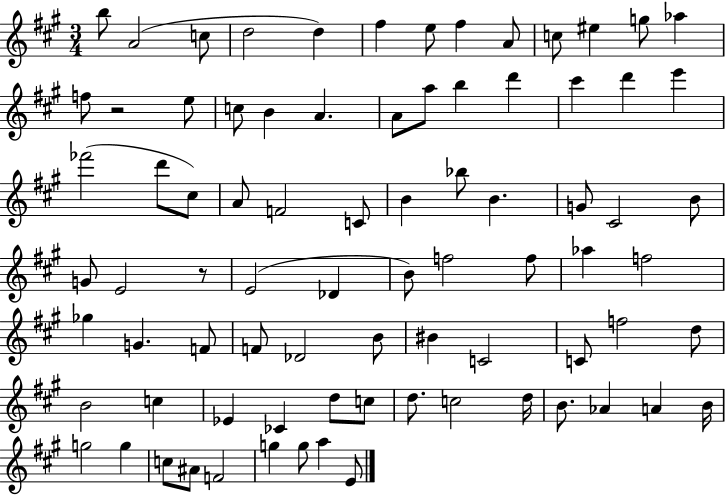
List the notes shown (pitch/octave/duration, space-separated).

B5/e A4/h C5/e D5/h D5/q F#5/q E5/e F#5/q A4/e C5/e E#5/q G5/e Ab5/q F5/e R/h E5/e C5/e B4/q A4/q. A4/e A5/e B5/q D6/q C#6/q D6/q E6/q Fb6/h D6/e C#5/e A4/e F4/h C4/e B4/q Bb5/e B4/q. G4/e C#4/h B4/e G4/e E4/h R/e E4/h Db4/q B4/e F5/h F5/e Ab5/q F5/h Gb5/q G4/q. F4/e F4/e Db4/h B4/e B#4/q C4/h C4/e F5/h D5/e B4/h C5/q Eb4/q Cb4/q D5/e C5/e D5/e. C5/h D5/s B4/e. Ab4/q A4/q B4/s G5/h G5/q C5/e A#4/e F4/h G5/q G5/e A5/q E4/e